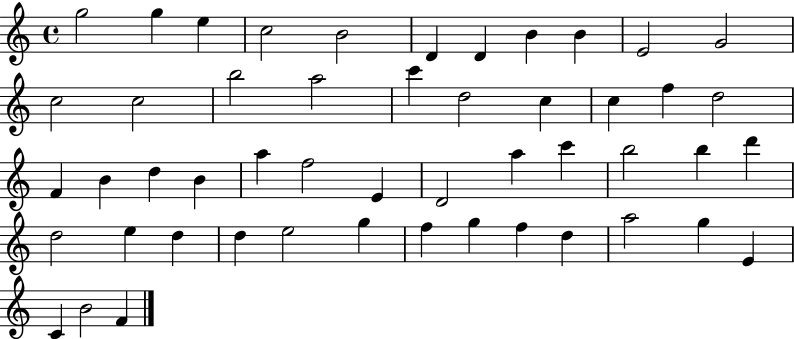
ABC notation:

X:1
T:
M:C
L:1/8
K:C
g4 g2 e2 | c4 B4 | D2 D2 B2 B2 | E4 G4 |
c4 c4 | b4 a4 | c'2 d4 c2 | c2 f2 d4 |
F2 B2 d2 B2 | a2 f4 E2 | D4 a2 c'2 | b4 b2 d'2 |
d4 e2 d2 | d2 e4 g2 | f2 g2 f2 d2 | a4 g2 E2 |
C2 B4 F2 |]